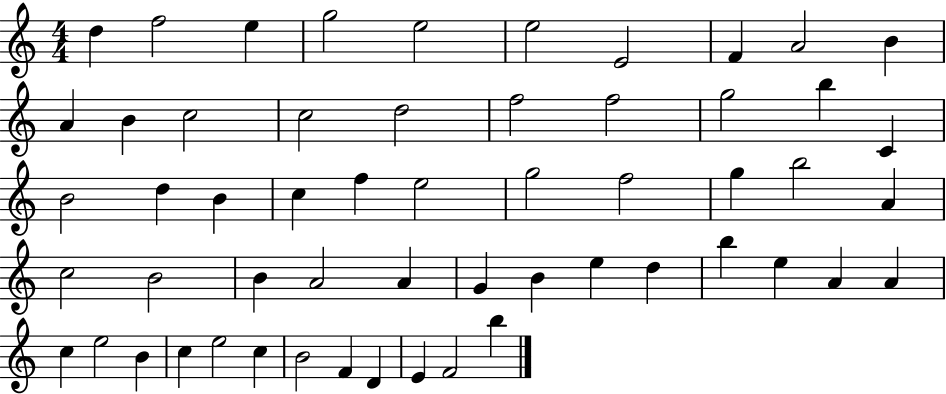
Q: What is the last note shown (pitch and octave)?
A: B5